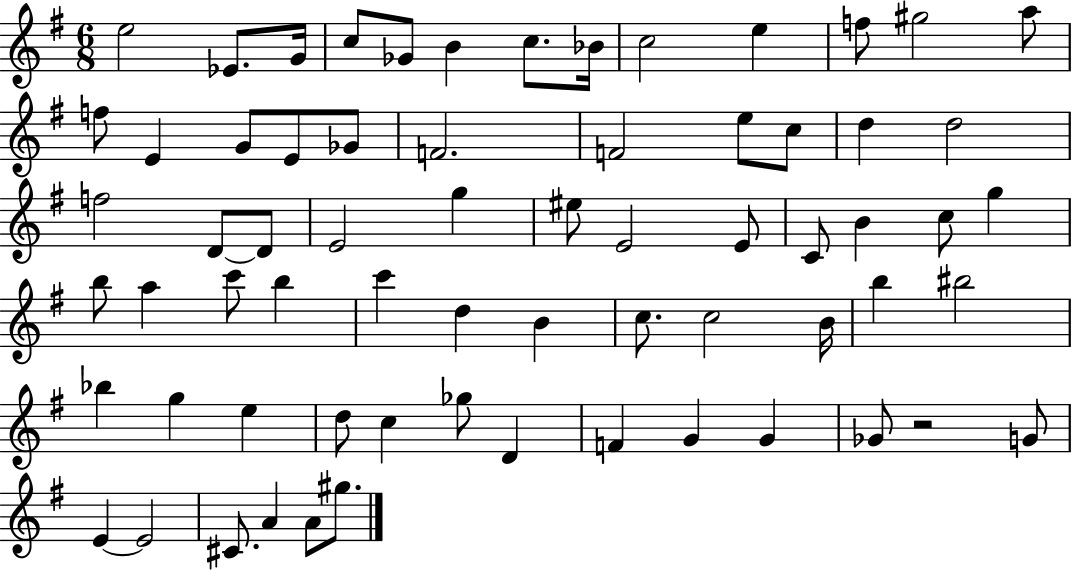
E5/h Eb4/e. G4/s C5/e Gb4/e B4/q C5/e. Bb4/s C5/h E5/q F5/e G#5/h A5/e F5/e E4/q G4/e E4/e Gb4/e F4/h. F4/h E5/e C5/e D5/q D5/h F5/h D4/e D4/e E4/h G5/q E#5/e E4/h E4/e C4/e B4/q C5/e G5/q B5/e A5/q C6/e B5/q C6/q D5/q B4/q C5/e. C5/h B4/s B5/q B#5/h Bb5/q G5/q E5/q D5/e C5/q Gb5/e D4/q F4/q G4/q G4/q Gb4/e R/h G4/e E4/q E4/h C#4/e. A4/q A4/e G#5/e.